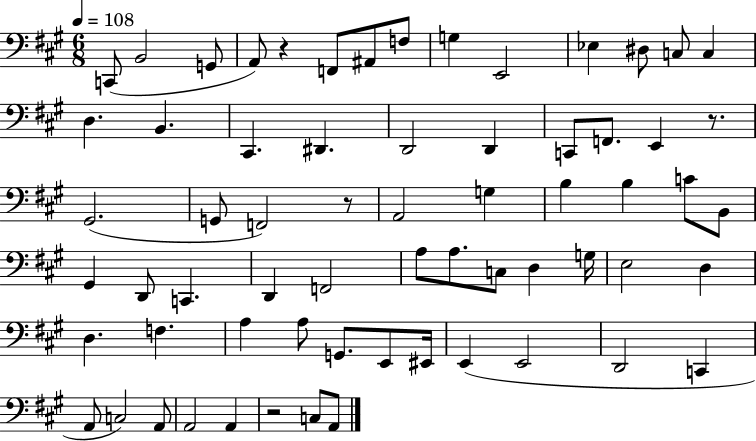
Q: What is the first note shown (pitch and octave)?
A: C2